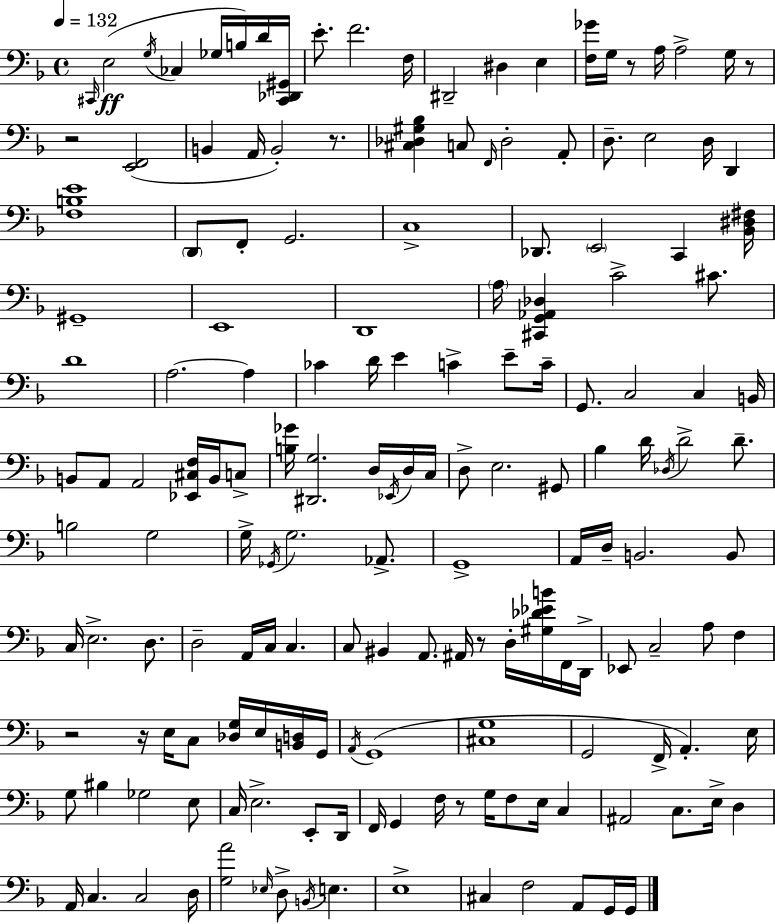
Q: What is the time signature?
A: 4/4